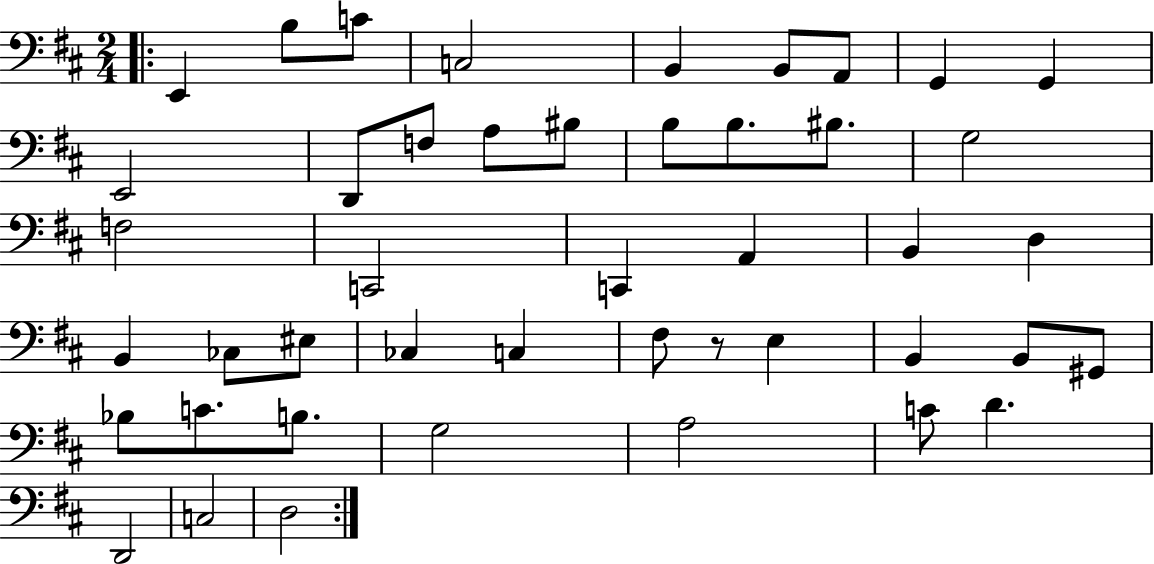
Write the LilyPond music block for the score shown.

{
  \clef bass
  \numericTimeSignature
  \time 2/4
  \key d \major
  \repeat volta 2 { \bar ".|:" e,4 b8 c'8 | c2 | b,4 b,8 a,8 | g,4 g,4 | \break e,2 | d,8 f8 a8 bis8 | b8 b8. bis8. | g2 | \break f2 | c,2 | c,4 a,4 | b,4 d4 | \break b,4 ces8 eis8 | ces4 c4 | fis8 r8 e4 | b,4 b,8 gis,8 | \break bes8 c'8. b8. | g2 | a2 | c'8 d'4. | \break d,2 | c2 | d2 | }
}